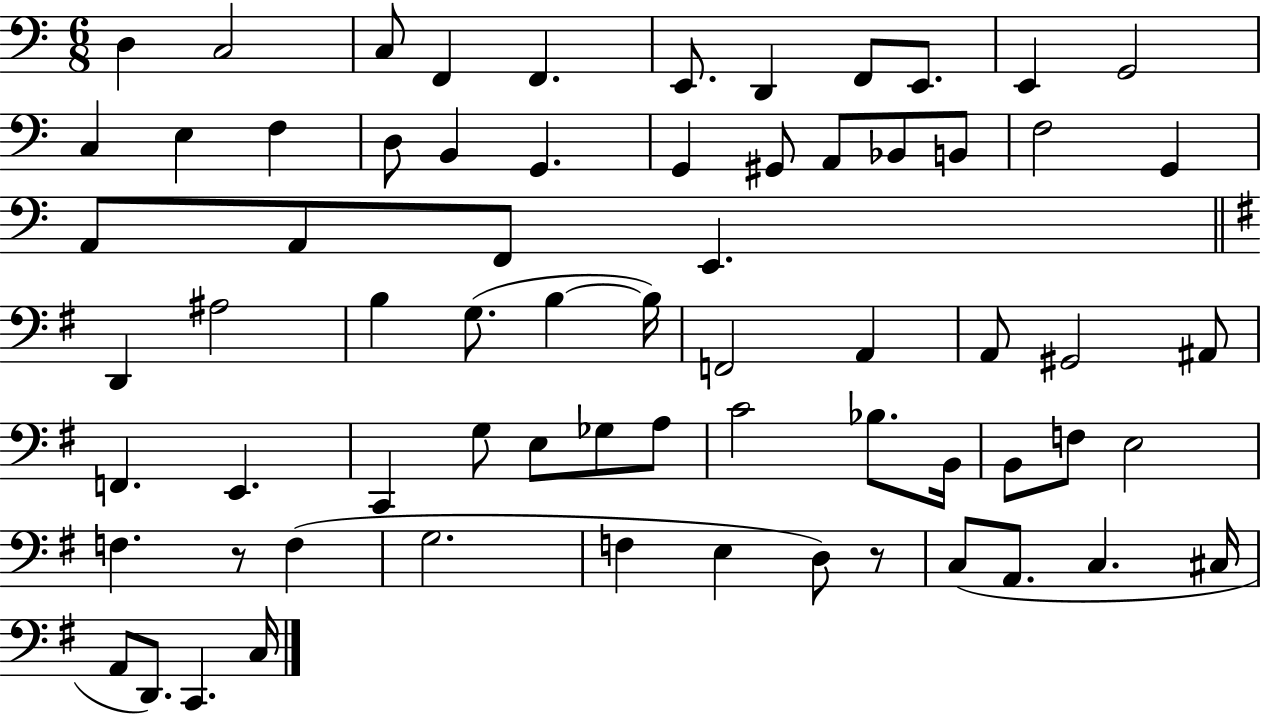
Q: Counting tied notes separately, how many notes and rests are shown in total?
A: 68